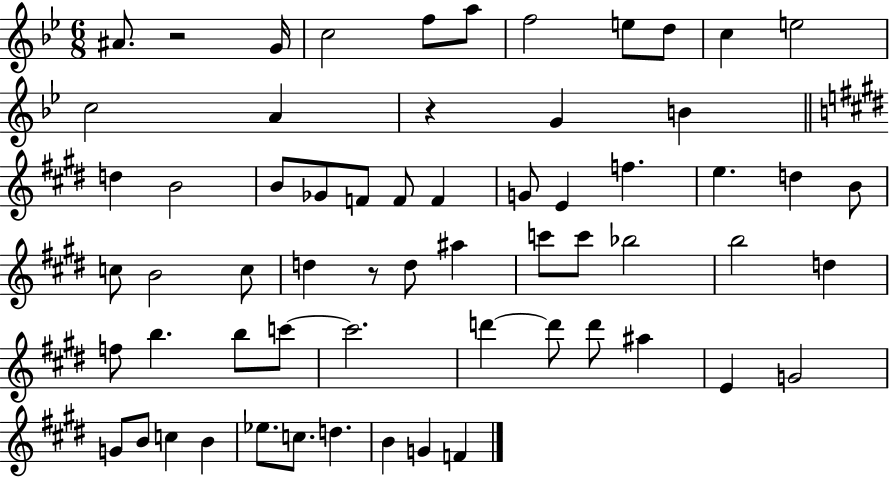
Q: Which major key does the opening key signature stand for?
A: Bb major